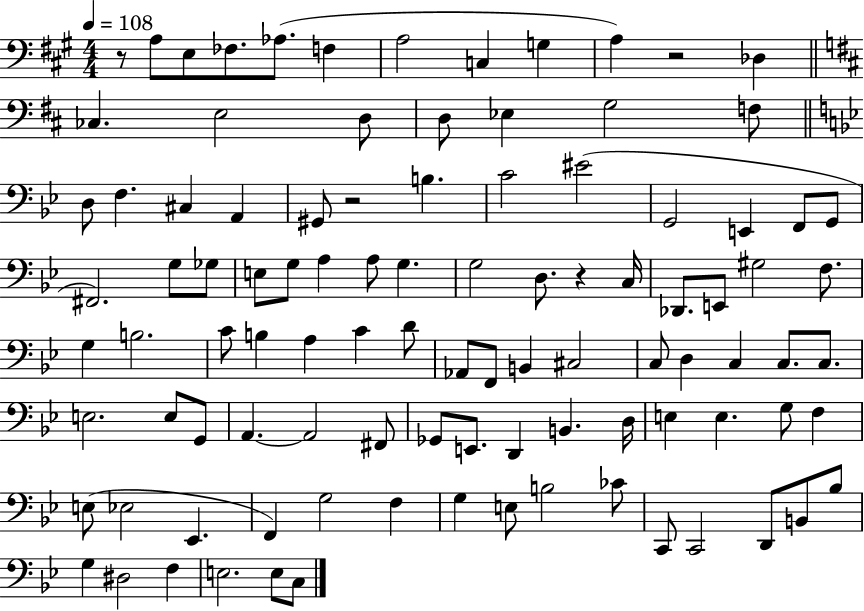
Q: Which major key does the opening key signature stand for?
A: A major